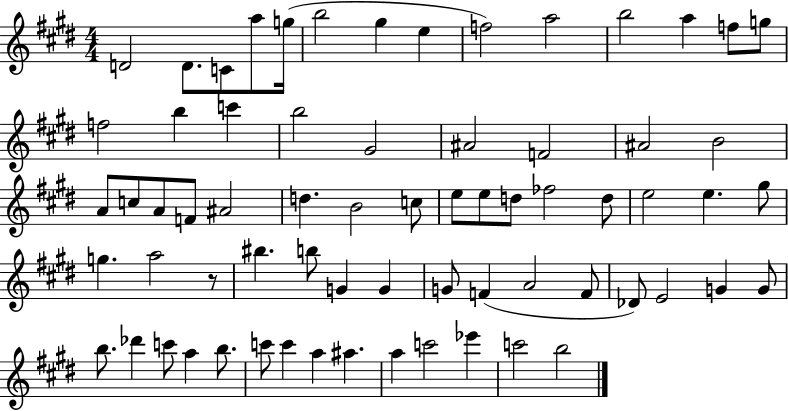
X:1
T:
M:4/4
L:1/8
K:E
=D4 =D3/2 =C a (=g/2 | b4 g2 e2 | =f4) a4 | b4 a2 =f =g |
=f4 b2 =c'2 | b4 G4 | ^A4 =F4 | ^A4 B4 |
A =c A =F ^A4 | =d3 B4 =c | e e =d _f4 =d | e4 e3 g |
=g3 a4 z | ^b3 =b =G2 =G2 | =G (=F2 A4 =F | _D) E4 =G2 =G |
b3/2 _d'2 =c' a2 b3/2 | =c' =c'2 a2 ^a3 | a2 =c'4 _e'2 | =c'4 b4 |]